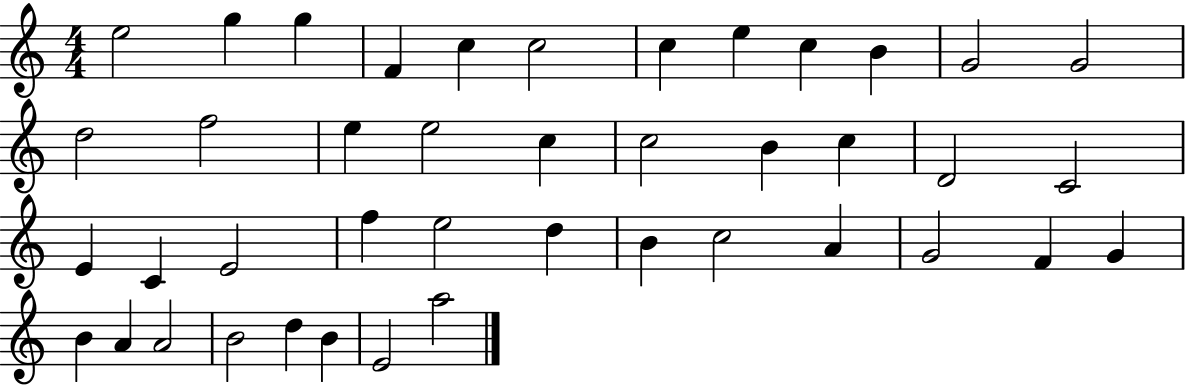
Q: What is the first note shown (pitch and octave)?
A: E5